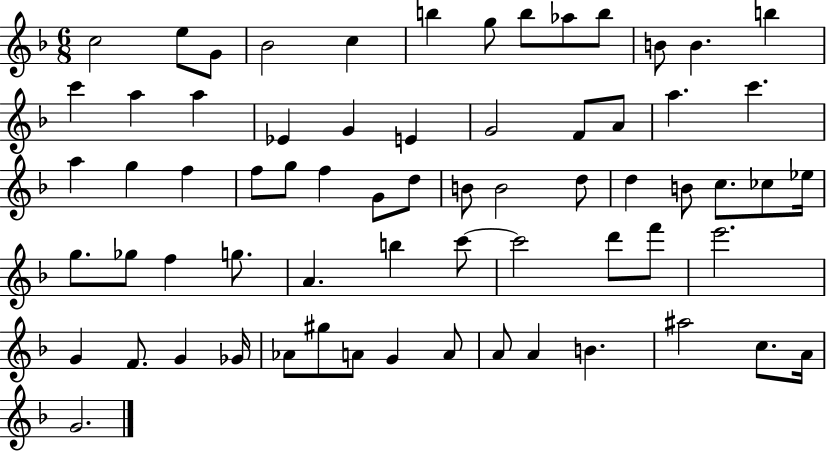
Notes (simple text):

C5/h E5/e G4/e Bb4/h C5/q B5/q G5/e B5/e Ab5/e B5/e B4/e B4/q. B5/q C6/q A5/q A5/q Eb4/q G4/q E4/q G4/h F4/e A4/e A5/q. C6/q. A5/q G5/q F5/q F5/e G5/e F5/q G4/e D5/e B4/e B4/h D5/e D5/q B4/e C5/e. Cb5/e Eb5/s G5/e. Gb5/e F5/q G5/e. A4/q. B5/q C6/e C6/h D6/e F6/e E6/h. G4/q F4/e. G4/q Gb4/s Ab4/e G#5/e A4/e G4/q A4/e A4/e A4/q B4/q. A#5/h C5/e. A4/s G4/h.